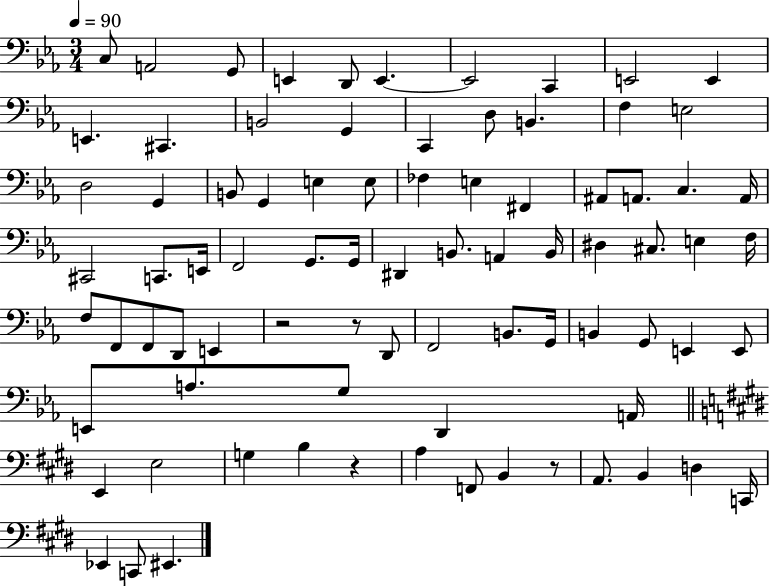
C3/e A2/h G2/e E2/q D2/e E2/q. E2/h C2/q E2/h E2/q E2/q. C#2/q. B2/h G2/q C2/q D3/e B2/q. F3/q E3/h D3/h G2/q B2/e G2/q E3/q E3/e Fb3/q E3/q F#2/q A#2/e A2/e. C3/q. A2/s C#2/h C2/e. E2/s F2/h G2/e. G2/s D#2/q B2/e. A2/q B2/s D#3/q C#3/e. E3/q F3/s F3/e F2/e F2/e D2/e E2/q R/h R/e D2/e F2/h B2/e. G2/s B2/q G2/e E2/q E2/e E2/e A3/e. G3/e D2/q A2/s E2/q E3/h G3/q B3/q R/q A3/q F2/e B2/q R/e A2/e. B2/q D3/q C2/s Eb2/q C2/e E#2/q.